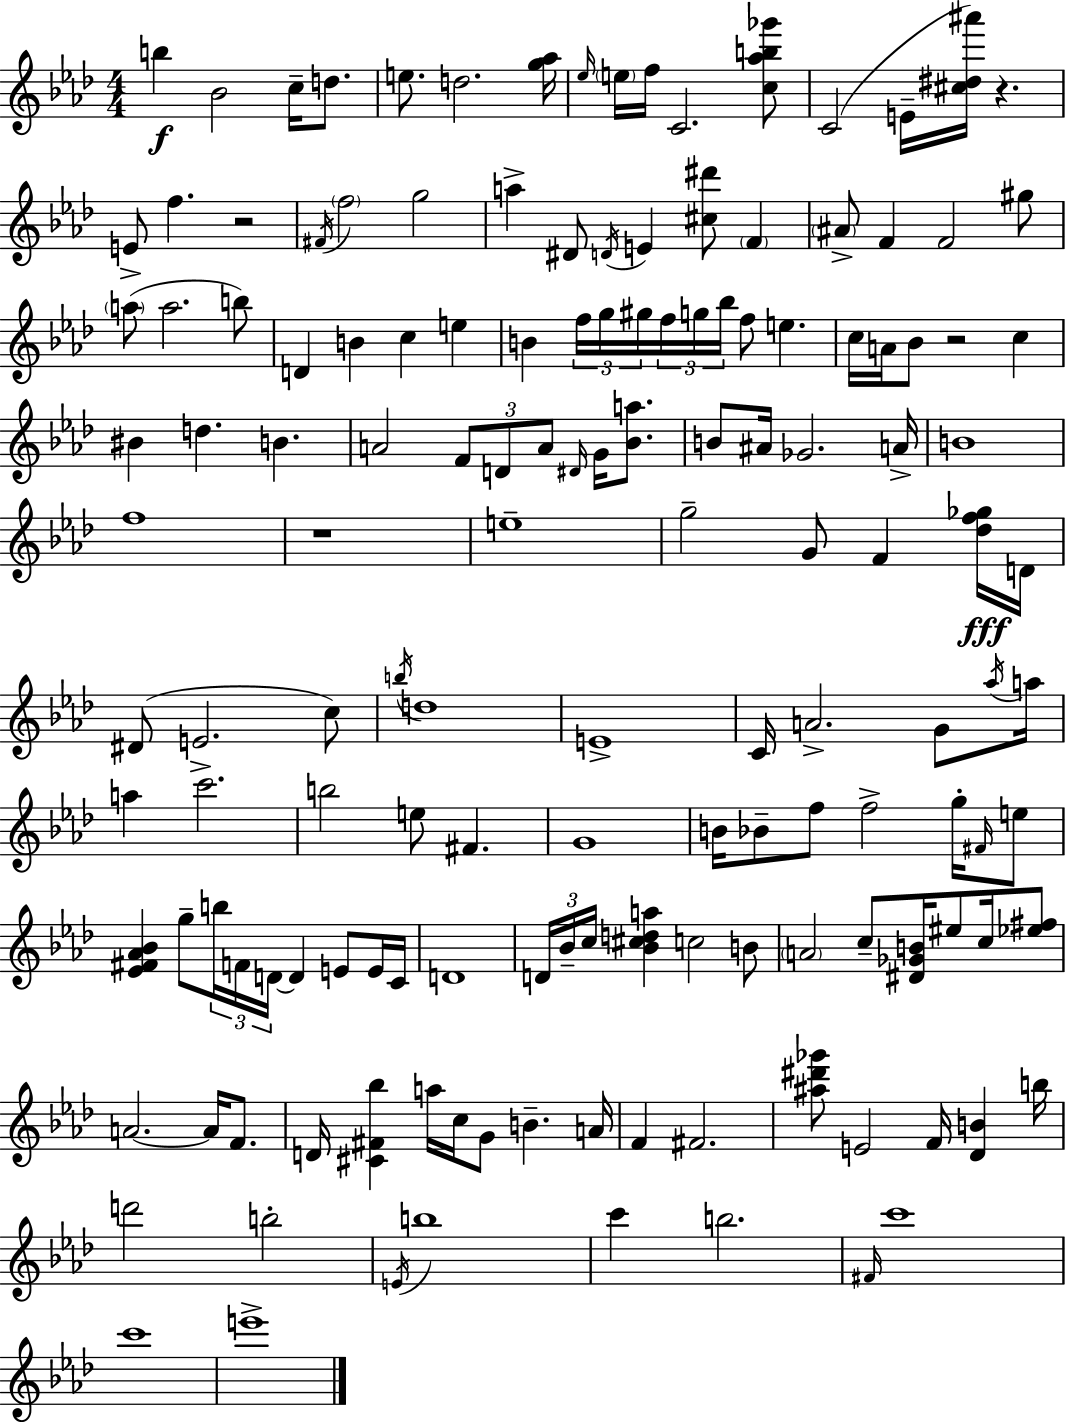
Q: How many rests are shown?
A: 4